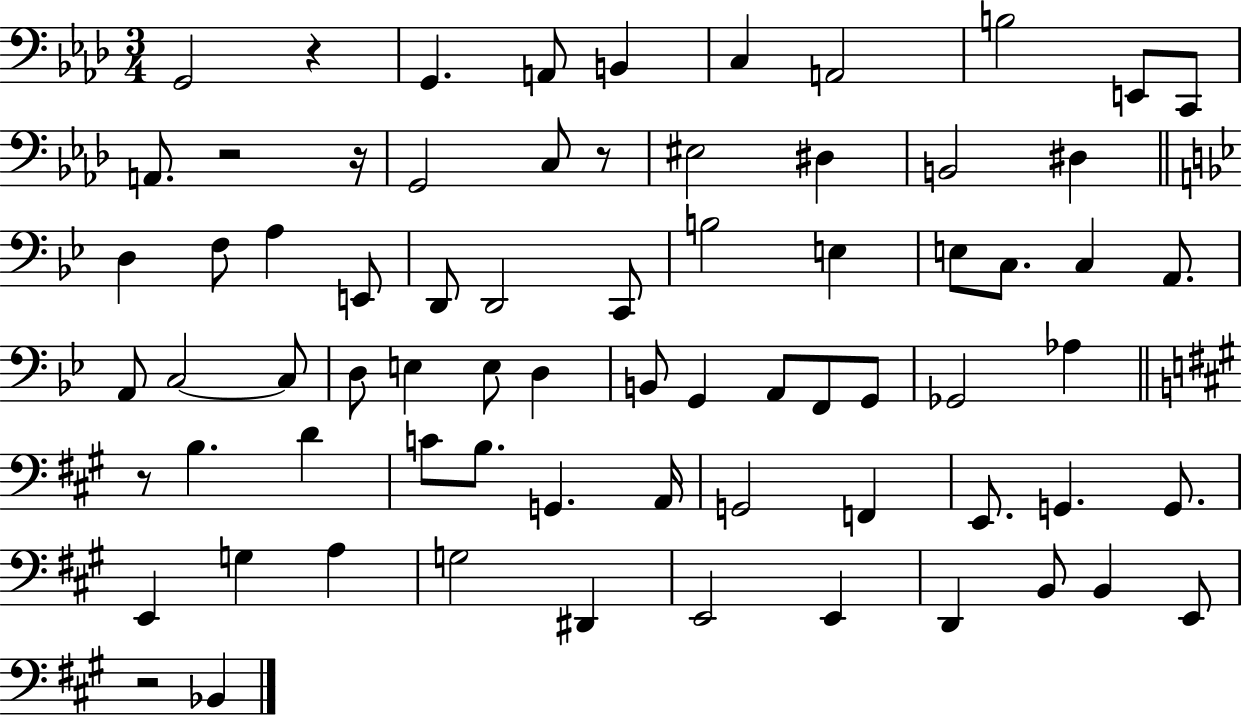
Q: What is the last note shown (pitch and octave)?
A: Bb2